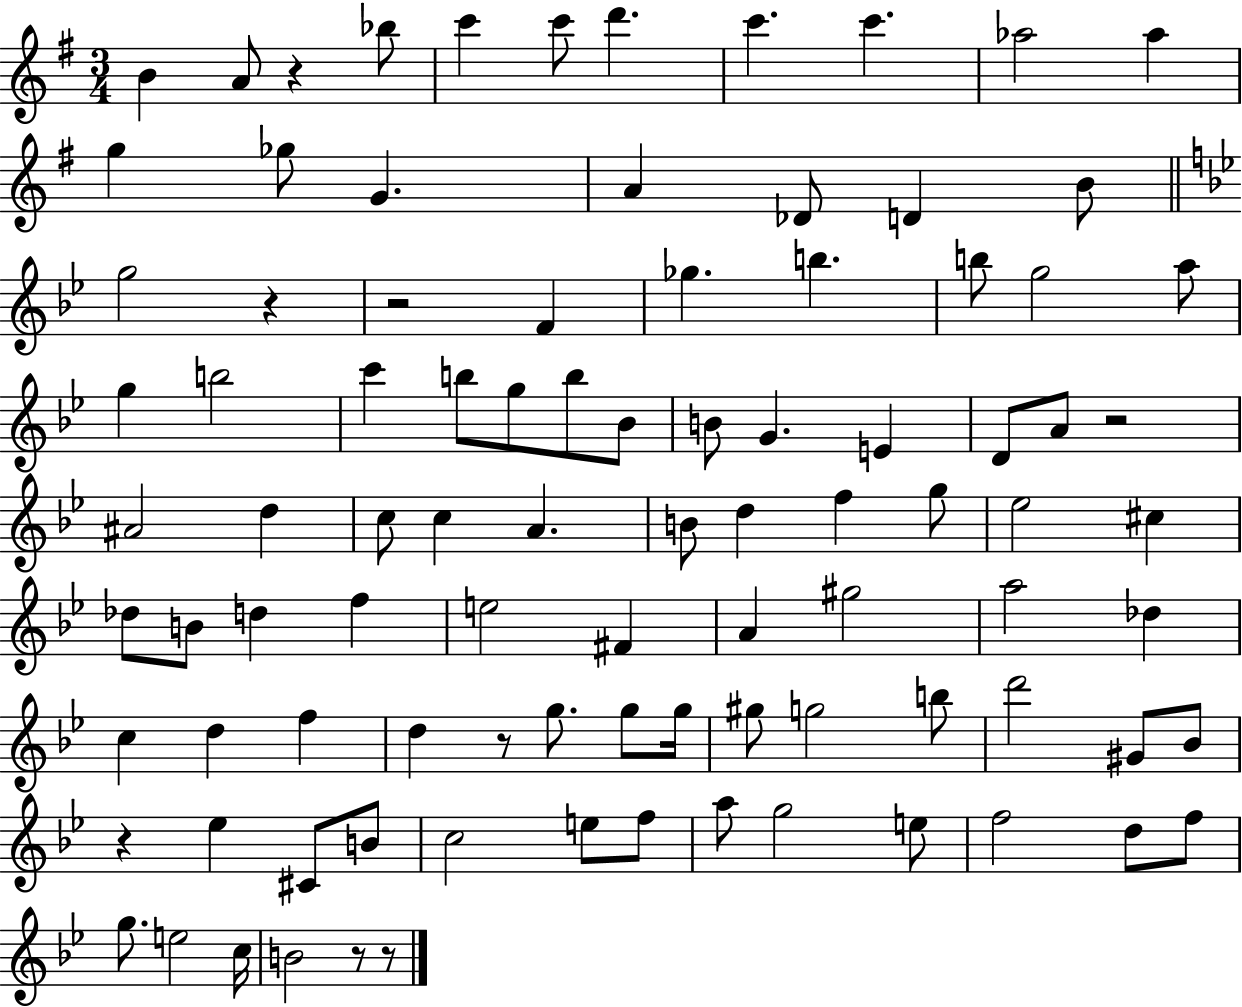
B4/q A4/e R/q Bb5/e C6/q C6/e D6/q. C6/q. C6/q. Ab5/h Ab5/q G5/q Gb5/e G4/q. A4/q Db4/e D4/q B4/e G5/h R/q R/h F4/q Gb5/q. B5/q. B5/e G5/h A5/e G5/q B5/h C6/q B5/e G5/e B5/e Bb4/e B4/e G4/q. E4/q D4/e A4/e R/h A#4/h D5/q C5/e C5/q A4/q. B4/e D5/q F5/q G5/e Eb5/h C#5/q Db5/e B4/e D5/q F5/q E5/h F#4/q A4/q G#5/h A5/h Db5/q C5/q D5/q F5/q D5/q R/e G5/e. G5/e G5/s G#5/e G5/h B5/e D6/h G#4/e Bb4/e R/q Eb5/q C#4/e B4/e C5/h E5/e F5/e A5/e G5/h E5/e F5/h D5/e F5/e G5/e. E5/h C5/s B4/h R/e R/e